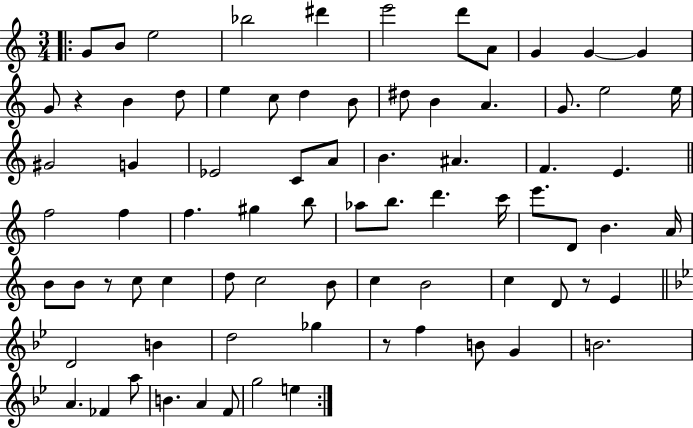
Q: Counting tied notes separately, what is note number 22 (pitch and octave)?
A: G4